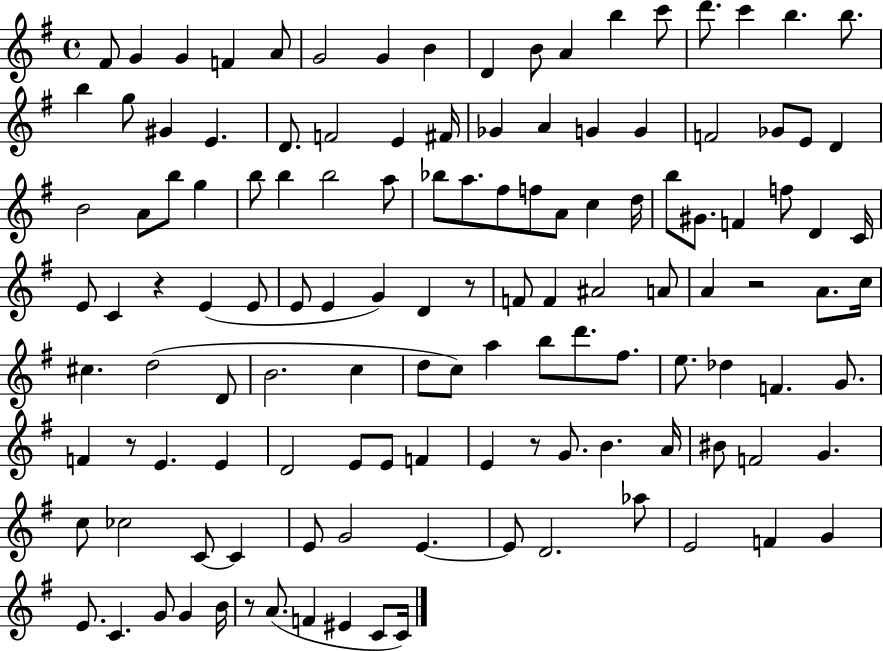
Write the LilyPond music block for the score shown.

{
  \clef treble
  \time 4/4
  \defaultTimeSignature
  \key g \major
  fis'8 g'4 g'4 f'4 a'8 | g'2 g'4 b'4 | d'4 b'8 a'4 b''4 c'''8 | d'''8. c'''4 b''4. b''8. | \break b''4 g''8 gis'4 e'4. | d'8. f'2 e'4 fis'16 | ges'4 a'4 g'4 g'4 | f'2 ges'8 e'8 d'4 | \break b'2 a'8 b''8 g''4 | b''8 b''4 b''2 a''8 | bes''8 a''8. fis''8 f''8 a'8 c''4 d''16 | b''8 gis'8. f'4 f''8 d'4 c'16 | \break e'8 c'4 r4 e'4( e'8 | e'8 e'4 g'4) d'4 r8 | f'8 f'4 ais'2 a'8 | a'4 r2 a'8. c''16 | \break cis''4. d''2( d'8 | b'2. c''4 | d''8 c''8) a''4 b''8 d'''8. fis''8. | e''8. des''4 f'4. g'8. | \break f'4 r8 e'4. e'4 | d'2 e'8 e'8 f'4 | e'4 r8 g'8. b'4. a'16 | bis'8 f'2 g'4. | \break c''8 ces''2 c'8~ c'4 | e'8 g'2 e'4.~ | e'8 d'2. aes''8 | e'2 f'4 g'4 | \break e'8. c'4. g'8 g'4 b'16 | r8 a'8.( f'4 eis'4 c'8 c'16) | \bar "|."
}